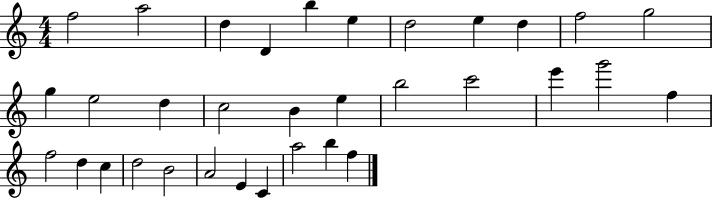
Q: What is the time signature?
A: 4/4